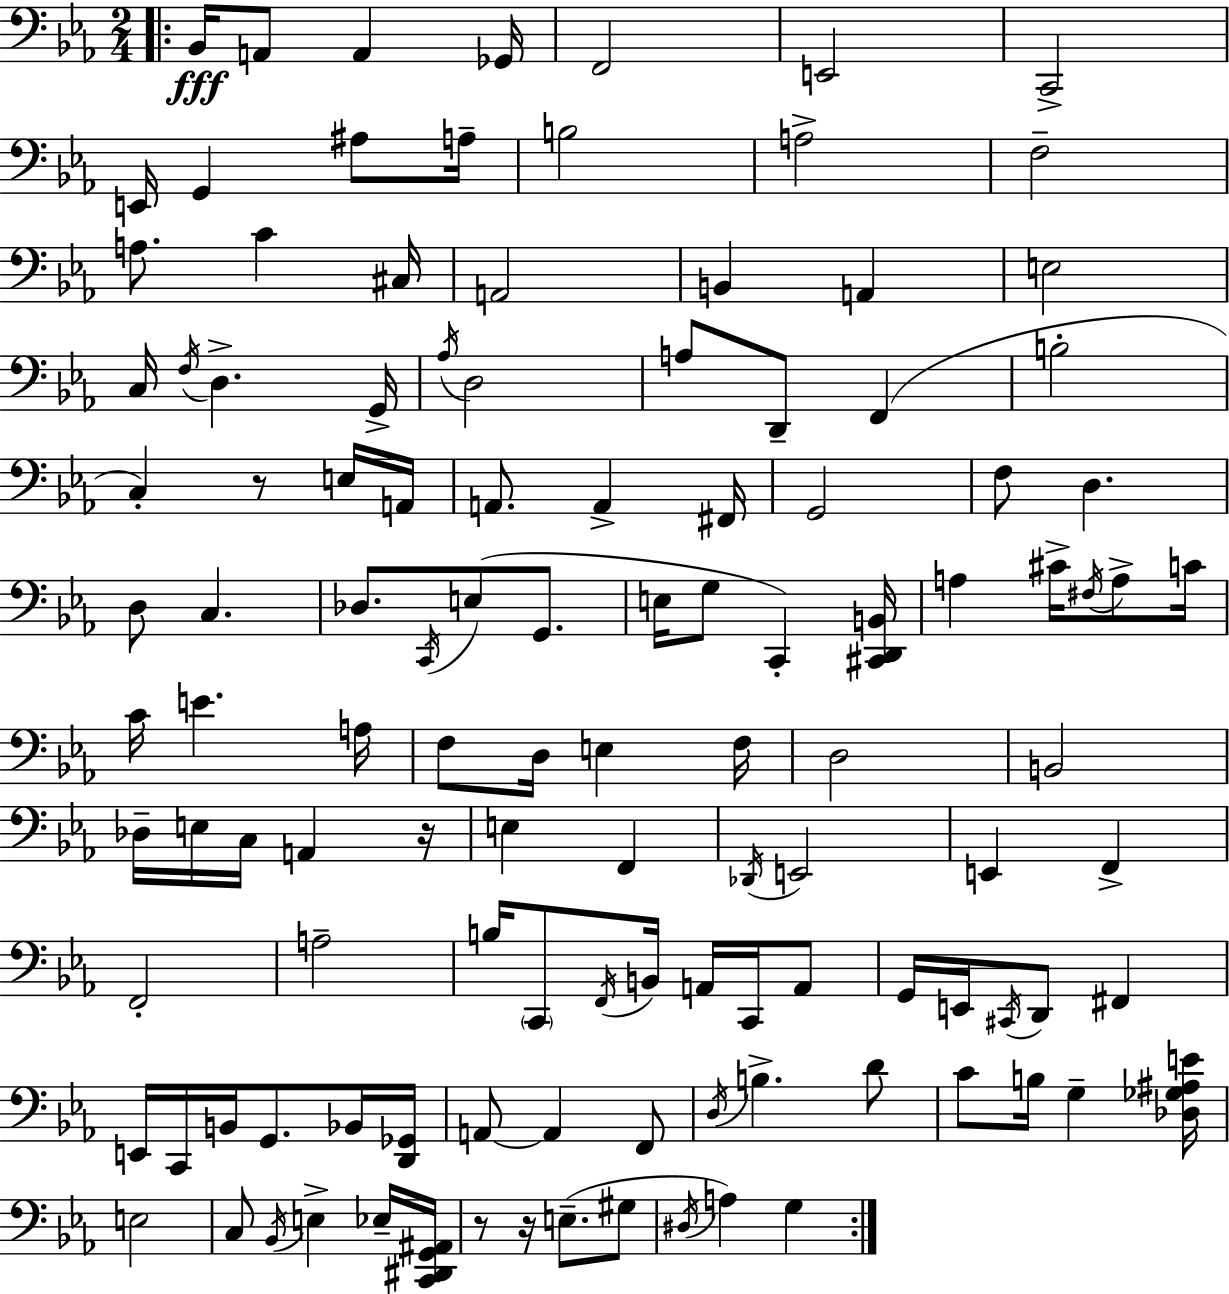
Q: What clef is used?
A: bass